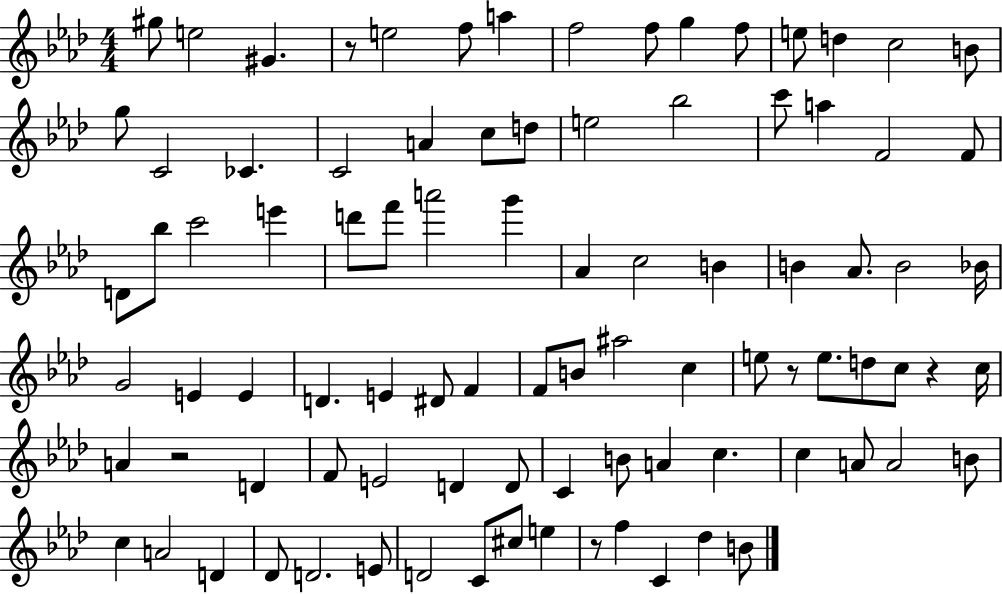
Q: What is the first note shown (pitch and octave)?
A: G#5